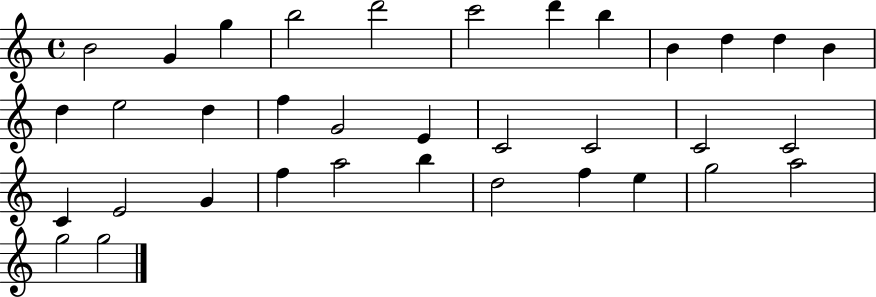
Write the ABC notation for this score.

X:1
T:
M:C
L:1/8
K:C
B4 G2 g2 | b4 d'4 | c'4 d'2 b2 | B2 d2 d2 B2 |
d2 e4 d2 | f2 G4 E2 | C4 C4 | C4 C4 |
C2 E4 G2 | f2 a4 b2 | d4 f2 e2 | g4 a4 |
g4 g4 |]